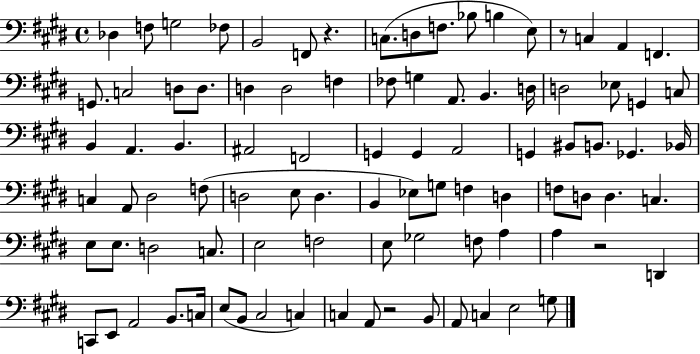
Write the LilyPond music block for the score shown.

{
  \clef bass
  \time 4/4
  \defaultTimeSignature
  \key e \major
  des4 f8 g2 fes8 | b,2 f,8 r4. | c8.( d8 f8. bes8 b4 e8) | r8 c4 a,4 f,4. | \break g,8. c2 d8 d8. | d4 d2 f4 | fes8 g4 a,8. b,4. d16 | d2 ees8 g,4 c8 | \break b,4 a,4. b,4. | ais,2 f,2 | g,4 g,4 a,2 | g,4 bis,8 b,8. ges,4. bes,16 | \break c4 a,8 dis2 f8( | d2 e8 d4. | b,4 ees8) g8 f4 d4 | f8 d8 d4. c4. | \break e8 e8. d2 c8. | e2 f2 | e8 ges2 f8 a4 | a4 r2 d,4 | \break c,8 e,8 a,2 b,8. c16 | e8( b,8 cis2 c4) | c4 a,8 r2 b,8 | a,8 c4 e2 g8 | \break \bar "|."
}